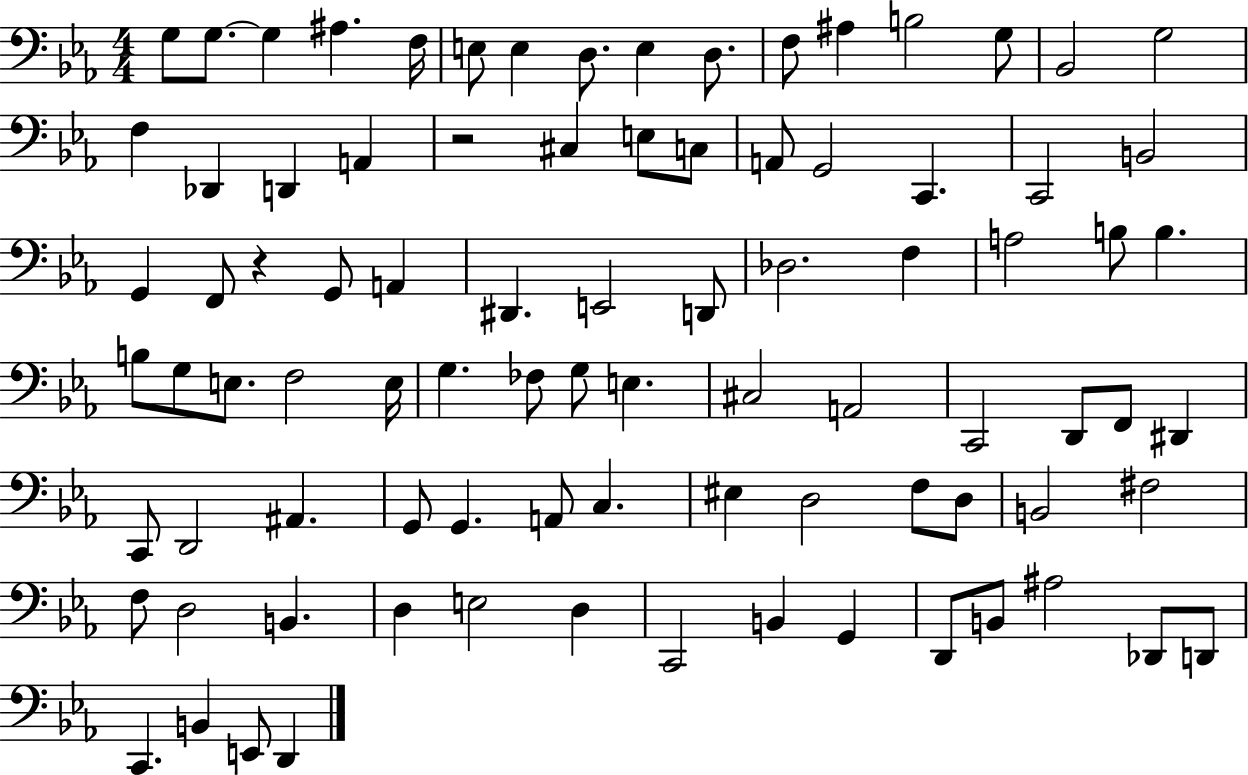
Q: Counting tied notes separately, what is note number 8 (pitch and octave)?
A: D3